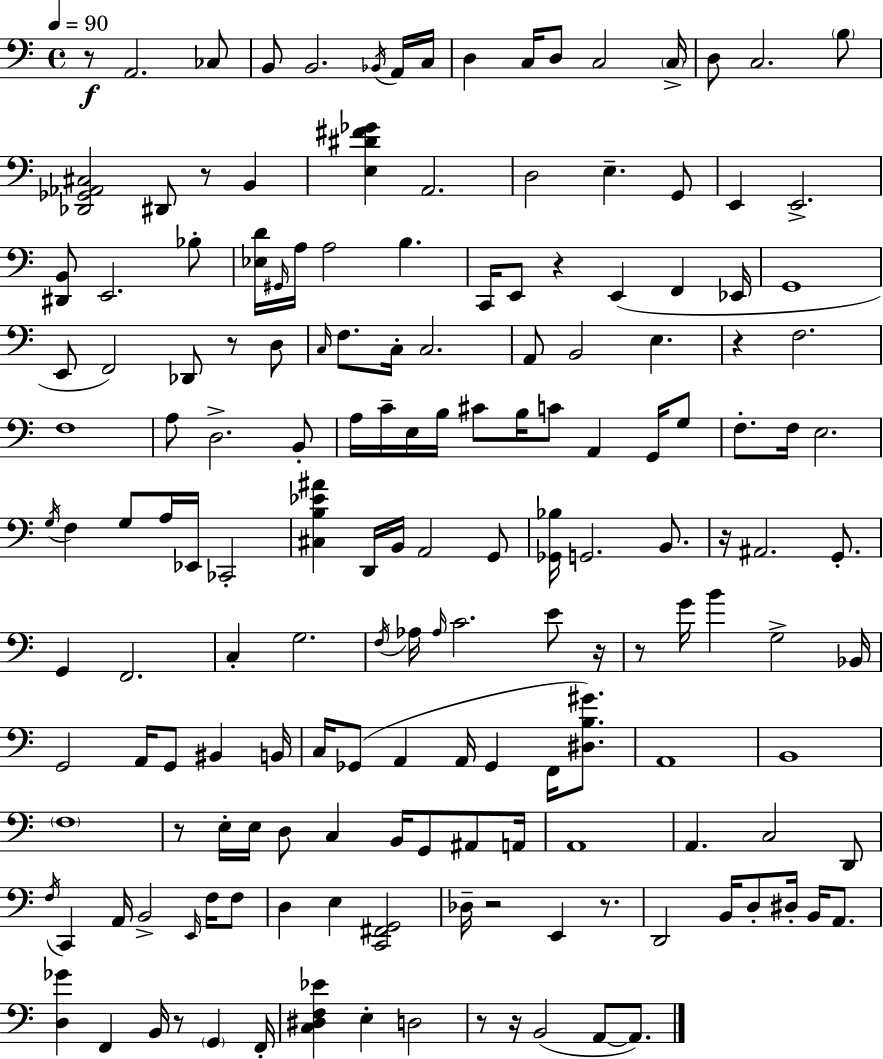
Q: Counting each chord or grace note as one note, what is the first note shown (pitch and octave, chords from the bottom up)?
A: A2